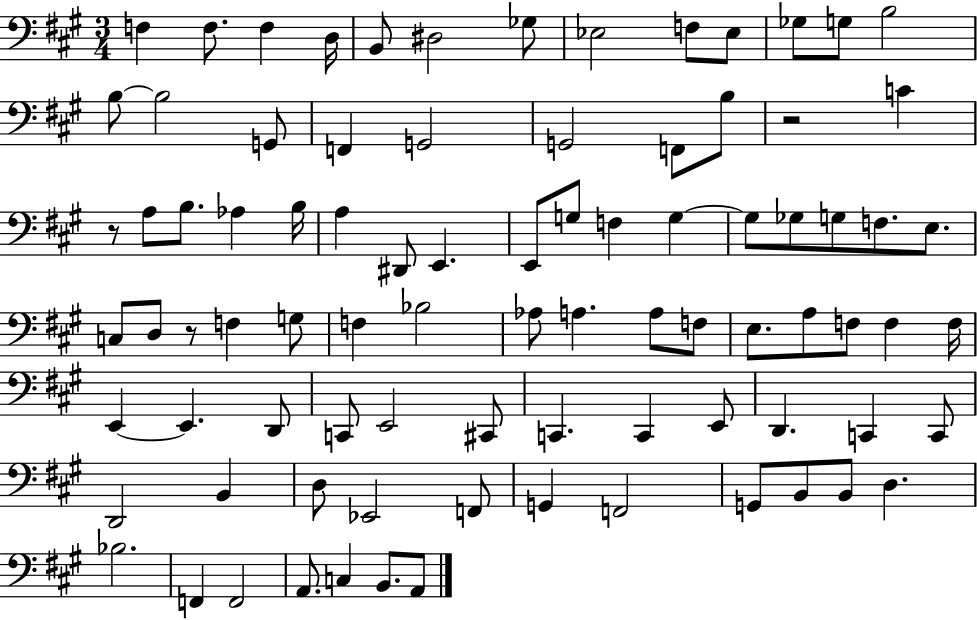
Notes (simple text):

F3/q F3/e. F3/q D3/s B2/e D#3/h Gb3/e Eb3/h F3/e Eb3/e Gb3/e G3/e B3/h B3/e B3/h G2/e F2/q G2/h G2/h F2/e B3/e R/h C4/q R/e A3/e B3/e. Ab3/q B3/s A3/q D#2/e E2/q. E2/e G3/e F3/q G3/q G3/e Gb3/e G3/e F3/e. E3/e. C3/e D3/e R/e F3/q G3/e F3/q Bb3/h Ab3/e A3/q. A3/e F3/e E3/e. A3/e F3/e F3/q F3/s E2/q E2/q. D2/e C2/e E2/h C#2/e C2/q. C2/q E2/e D2/q. C2/q C2/e D2/h B2/q D3/e Eb2/h F2/e G2/q F2/h G2/e B2/e B2/e D3/q. Bb3/h. F2/q F2/h A2/e. C3/q B2/e. A2/e